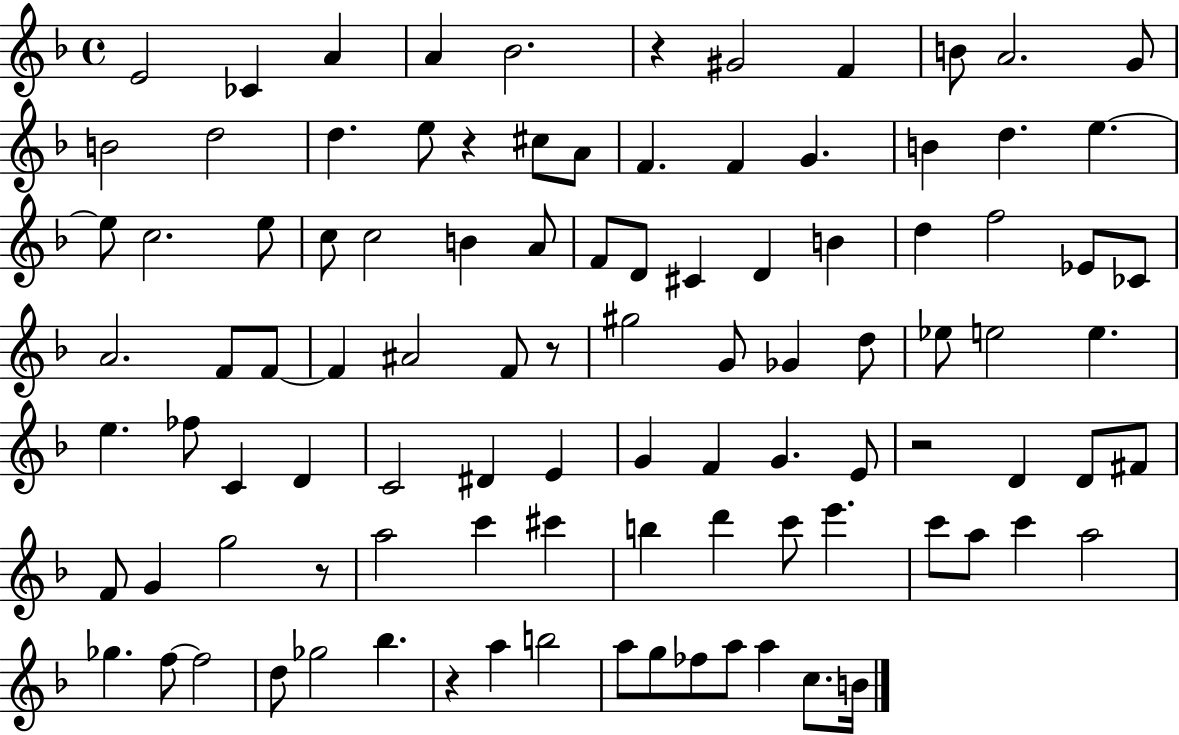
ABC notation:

X:1
T:
M:C
L:1/8
K:F
E4 _C2 A2 | A2 B6 | z2 ^G4 F2 | =B A6 G |
=B4 d4 | d3 e z2 ^c A | F3 F2 G3 | =B2 d3 e3- |
e c6 e | c c4 =B2 A | F D ^C2 D2 =B2 | d2 f4 _E _C |
A6 F F- | F2 ^A4 F z | ^g4 =G _G2 d | _e =e4 =e3 |
e3 _f C2 D2 | C4 ^D2 E2 | G2 F2 G3 E | z4 D2 D ^F |
F G2 g4 z | a4 c'2 ^c'2 | =b2 d'2 c' e'3 | c' a c'2 a4 |
_g3 f- f4 | d _g4 b3 | z2 a2 =b4 | a g _f a a2 c3/2 =B/2 |]